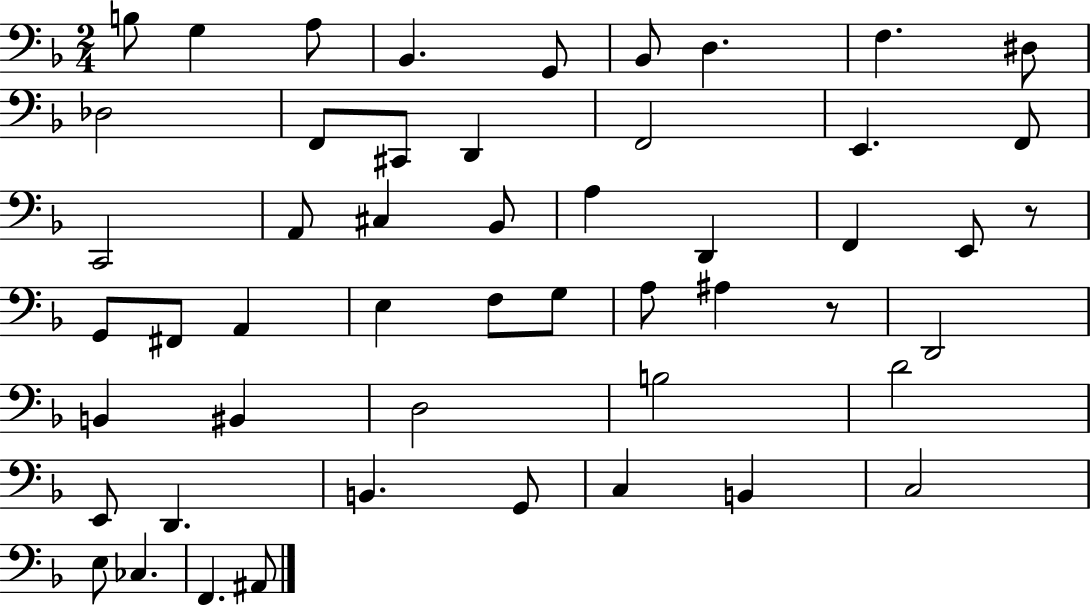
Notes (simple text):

B3/e G3/q A3/e Bb2/q. G2/e Bb2/e D3/q. F3/q. D#3/e Db3/h F2/e C#2/e D2/q F2/h E2/q. F2/e C2/h A2/e C#3/q Bb2/e A3/q D2/q F2/q E2/e R/e G2/e F#2/e A2/q E3/q F3/e G3/e A3/e A#3/q R/e D2/h B2/q B#2/q D3/h B3/h D4/h E2/e D2/q. B2/q. G2/e C3/q B2/q C3/h E3/e Cb3/q. F2/q. A#2/e